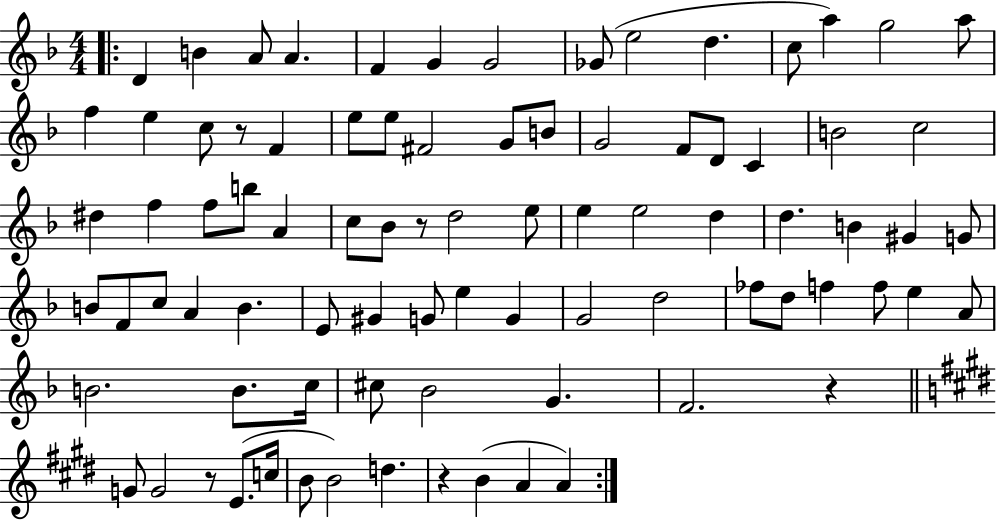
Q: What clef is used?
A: treble